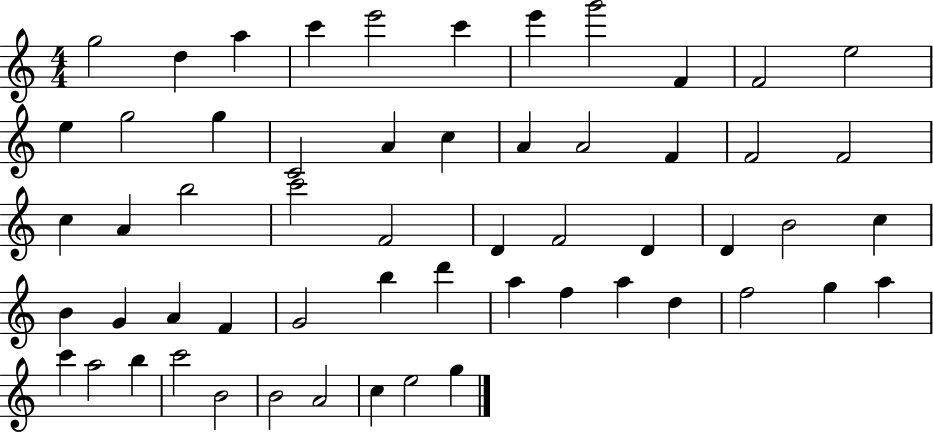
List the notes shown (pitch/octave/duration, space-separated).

G5/h D5/q A5/q C6/q E6/h C6/q E6/q G6/h F4/q F4/h E5/h E5/q G5/h G5/q C4/h A4/q C5/q A4/q A4/h F4/q F4/h F4/h C5/q A4/q B5/h C6/h F4/h D4/q F4/h D4/q D4/q B4/h C5/q B4/q G4/q A4/q F4/q G4/h B5/q D6/q A5/q F5/q A5/q D5/q F5/h G5/q A5/q C6/q A5/h B5/q C6/h B4/h B4/h A4/h C5/q E5/h G5/q